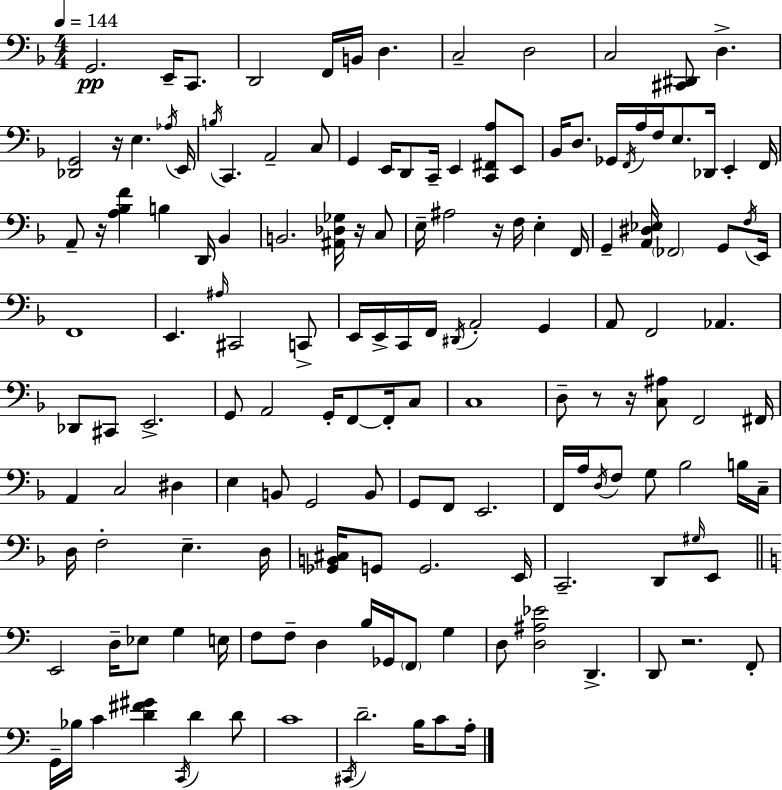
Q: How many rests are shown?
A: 7